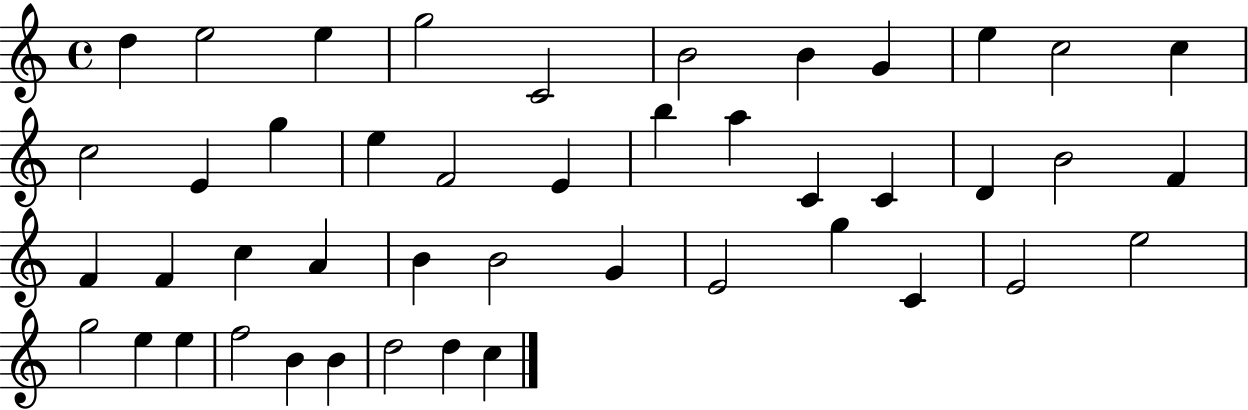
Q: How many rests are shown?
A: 0